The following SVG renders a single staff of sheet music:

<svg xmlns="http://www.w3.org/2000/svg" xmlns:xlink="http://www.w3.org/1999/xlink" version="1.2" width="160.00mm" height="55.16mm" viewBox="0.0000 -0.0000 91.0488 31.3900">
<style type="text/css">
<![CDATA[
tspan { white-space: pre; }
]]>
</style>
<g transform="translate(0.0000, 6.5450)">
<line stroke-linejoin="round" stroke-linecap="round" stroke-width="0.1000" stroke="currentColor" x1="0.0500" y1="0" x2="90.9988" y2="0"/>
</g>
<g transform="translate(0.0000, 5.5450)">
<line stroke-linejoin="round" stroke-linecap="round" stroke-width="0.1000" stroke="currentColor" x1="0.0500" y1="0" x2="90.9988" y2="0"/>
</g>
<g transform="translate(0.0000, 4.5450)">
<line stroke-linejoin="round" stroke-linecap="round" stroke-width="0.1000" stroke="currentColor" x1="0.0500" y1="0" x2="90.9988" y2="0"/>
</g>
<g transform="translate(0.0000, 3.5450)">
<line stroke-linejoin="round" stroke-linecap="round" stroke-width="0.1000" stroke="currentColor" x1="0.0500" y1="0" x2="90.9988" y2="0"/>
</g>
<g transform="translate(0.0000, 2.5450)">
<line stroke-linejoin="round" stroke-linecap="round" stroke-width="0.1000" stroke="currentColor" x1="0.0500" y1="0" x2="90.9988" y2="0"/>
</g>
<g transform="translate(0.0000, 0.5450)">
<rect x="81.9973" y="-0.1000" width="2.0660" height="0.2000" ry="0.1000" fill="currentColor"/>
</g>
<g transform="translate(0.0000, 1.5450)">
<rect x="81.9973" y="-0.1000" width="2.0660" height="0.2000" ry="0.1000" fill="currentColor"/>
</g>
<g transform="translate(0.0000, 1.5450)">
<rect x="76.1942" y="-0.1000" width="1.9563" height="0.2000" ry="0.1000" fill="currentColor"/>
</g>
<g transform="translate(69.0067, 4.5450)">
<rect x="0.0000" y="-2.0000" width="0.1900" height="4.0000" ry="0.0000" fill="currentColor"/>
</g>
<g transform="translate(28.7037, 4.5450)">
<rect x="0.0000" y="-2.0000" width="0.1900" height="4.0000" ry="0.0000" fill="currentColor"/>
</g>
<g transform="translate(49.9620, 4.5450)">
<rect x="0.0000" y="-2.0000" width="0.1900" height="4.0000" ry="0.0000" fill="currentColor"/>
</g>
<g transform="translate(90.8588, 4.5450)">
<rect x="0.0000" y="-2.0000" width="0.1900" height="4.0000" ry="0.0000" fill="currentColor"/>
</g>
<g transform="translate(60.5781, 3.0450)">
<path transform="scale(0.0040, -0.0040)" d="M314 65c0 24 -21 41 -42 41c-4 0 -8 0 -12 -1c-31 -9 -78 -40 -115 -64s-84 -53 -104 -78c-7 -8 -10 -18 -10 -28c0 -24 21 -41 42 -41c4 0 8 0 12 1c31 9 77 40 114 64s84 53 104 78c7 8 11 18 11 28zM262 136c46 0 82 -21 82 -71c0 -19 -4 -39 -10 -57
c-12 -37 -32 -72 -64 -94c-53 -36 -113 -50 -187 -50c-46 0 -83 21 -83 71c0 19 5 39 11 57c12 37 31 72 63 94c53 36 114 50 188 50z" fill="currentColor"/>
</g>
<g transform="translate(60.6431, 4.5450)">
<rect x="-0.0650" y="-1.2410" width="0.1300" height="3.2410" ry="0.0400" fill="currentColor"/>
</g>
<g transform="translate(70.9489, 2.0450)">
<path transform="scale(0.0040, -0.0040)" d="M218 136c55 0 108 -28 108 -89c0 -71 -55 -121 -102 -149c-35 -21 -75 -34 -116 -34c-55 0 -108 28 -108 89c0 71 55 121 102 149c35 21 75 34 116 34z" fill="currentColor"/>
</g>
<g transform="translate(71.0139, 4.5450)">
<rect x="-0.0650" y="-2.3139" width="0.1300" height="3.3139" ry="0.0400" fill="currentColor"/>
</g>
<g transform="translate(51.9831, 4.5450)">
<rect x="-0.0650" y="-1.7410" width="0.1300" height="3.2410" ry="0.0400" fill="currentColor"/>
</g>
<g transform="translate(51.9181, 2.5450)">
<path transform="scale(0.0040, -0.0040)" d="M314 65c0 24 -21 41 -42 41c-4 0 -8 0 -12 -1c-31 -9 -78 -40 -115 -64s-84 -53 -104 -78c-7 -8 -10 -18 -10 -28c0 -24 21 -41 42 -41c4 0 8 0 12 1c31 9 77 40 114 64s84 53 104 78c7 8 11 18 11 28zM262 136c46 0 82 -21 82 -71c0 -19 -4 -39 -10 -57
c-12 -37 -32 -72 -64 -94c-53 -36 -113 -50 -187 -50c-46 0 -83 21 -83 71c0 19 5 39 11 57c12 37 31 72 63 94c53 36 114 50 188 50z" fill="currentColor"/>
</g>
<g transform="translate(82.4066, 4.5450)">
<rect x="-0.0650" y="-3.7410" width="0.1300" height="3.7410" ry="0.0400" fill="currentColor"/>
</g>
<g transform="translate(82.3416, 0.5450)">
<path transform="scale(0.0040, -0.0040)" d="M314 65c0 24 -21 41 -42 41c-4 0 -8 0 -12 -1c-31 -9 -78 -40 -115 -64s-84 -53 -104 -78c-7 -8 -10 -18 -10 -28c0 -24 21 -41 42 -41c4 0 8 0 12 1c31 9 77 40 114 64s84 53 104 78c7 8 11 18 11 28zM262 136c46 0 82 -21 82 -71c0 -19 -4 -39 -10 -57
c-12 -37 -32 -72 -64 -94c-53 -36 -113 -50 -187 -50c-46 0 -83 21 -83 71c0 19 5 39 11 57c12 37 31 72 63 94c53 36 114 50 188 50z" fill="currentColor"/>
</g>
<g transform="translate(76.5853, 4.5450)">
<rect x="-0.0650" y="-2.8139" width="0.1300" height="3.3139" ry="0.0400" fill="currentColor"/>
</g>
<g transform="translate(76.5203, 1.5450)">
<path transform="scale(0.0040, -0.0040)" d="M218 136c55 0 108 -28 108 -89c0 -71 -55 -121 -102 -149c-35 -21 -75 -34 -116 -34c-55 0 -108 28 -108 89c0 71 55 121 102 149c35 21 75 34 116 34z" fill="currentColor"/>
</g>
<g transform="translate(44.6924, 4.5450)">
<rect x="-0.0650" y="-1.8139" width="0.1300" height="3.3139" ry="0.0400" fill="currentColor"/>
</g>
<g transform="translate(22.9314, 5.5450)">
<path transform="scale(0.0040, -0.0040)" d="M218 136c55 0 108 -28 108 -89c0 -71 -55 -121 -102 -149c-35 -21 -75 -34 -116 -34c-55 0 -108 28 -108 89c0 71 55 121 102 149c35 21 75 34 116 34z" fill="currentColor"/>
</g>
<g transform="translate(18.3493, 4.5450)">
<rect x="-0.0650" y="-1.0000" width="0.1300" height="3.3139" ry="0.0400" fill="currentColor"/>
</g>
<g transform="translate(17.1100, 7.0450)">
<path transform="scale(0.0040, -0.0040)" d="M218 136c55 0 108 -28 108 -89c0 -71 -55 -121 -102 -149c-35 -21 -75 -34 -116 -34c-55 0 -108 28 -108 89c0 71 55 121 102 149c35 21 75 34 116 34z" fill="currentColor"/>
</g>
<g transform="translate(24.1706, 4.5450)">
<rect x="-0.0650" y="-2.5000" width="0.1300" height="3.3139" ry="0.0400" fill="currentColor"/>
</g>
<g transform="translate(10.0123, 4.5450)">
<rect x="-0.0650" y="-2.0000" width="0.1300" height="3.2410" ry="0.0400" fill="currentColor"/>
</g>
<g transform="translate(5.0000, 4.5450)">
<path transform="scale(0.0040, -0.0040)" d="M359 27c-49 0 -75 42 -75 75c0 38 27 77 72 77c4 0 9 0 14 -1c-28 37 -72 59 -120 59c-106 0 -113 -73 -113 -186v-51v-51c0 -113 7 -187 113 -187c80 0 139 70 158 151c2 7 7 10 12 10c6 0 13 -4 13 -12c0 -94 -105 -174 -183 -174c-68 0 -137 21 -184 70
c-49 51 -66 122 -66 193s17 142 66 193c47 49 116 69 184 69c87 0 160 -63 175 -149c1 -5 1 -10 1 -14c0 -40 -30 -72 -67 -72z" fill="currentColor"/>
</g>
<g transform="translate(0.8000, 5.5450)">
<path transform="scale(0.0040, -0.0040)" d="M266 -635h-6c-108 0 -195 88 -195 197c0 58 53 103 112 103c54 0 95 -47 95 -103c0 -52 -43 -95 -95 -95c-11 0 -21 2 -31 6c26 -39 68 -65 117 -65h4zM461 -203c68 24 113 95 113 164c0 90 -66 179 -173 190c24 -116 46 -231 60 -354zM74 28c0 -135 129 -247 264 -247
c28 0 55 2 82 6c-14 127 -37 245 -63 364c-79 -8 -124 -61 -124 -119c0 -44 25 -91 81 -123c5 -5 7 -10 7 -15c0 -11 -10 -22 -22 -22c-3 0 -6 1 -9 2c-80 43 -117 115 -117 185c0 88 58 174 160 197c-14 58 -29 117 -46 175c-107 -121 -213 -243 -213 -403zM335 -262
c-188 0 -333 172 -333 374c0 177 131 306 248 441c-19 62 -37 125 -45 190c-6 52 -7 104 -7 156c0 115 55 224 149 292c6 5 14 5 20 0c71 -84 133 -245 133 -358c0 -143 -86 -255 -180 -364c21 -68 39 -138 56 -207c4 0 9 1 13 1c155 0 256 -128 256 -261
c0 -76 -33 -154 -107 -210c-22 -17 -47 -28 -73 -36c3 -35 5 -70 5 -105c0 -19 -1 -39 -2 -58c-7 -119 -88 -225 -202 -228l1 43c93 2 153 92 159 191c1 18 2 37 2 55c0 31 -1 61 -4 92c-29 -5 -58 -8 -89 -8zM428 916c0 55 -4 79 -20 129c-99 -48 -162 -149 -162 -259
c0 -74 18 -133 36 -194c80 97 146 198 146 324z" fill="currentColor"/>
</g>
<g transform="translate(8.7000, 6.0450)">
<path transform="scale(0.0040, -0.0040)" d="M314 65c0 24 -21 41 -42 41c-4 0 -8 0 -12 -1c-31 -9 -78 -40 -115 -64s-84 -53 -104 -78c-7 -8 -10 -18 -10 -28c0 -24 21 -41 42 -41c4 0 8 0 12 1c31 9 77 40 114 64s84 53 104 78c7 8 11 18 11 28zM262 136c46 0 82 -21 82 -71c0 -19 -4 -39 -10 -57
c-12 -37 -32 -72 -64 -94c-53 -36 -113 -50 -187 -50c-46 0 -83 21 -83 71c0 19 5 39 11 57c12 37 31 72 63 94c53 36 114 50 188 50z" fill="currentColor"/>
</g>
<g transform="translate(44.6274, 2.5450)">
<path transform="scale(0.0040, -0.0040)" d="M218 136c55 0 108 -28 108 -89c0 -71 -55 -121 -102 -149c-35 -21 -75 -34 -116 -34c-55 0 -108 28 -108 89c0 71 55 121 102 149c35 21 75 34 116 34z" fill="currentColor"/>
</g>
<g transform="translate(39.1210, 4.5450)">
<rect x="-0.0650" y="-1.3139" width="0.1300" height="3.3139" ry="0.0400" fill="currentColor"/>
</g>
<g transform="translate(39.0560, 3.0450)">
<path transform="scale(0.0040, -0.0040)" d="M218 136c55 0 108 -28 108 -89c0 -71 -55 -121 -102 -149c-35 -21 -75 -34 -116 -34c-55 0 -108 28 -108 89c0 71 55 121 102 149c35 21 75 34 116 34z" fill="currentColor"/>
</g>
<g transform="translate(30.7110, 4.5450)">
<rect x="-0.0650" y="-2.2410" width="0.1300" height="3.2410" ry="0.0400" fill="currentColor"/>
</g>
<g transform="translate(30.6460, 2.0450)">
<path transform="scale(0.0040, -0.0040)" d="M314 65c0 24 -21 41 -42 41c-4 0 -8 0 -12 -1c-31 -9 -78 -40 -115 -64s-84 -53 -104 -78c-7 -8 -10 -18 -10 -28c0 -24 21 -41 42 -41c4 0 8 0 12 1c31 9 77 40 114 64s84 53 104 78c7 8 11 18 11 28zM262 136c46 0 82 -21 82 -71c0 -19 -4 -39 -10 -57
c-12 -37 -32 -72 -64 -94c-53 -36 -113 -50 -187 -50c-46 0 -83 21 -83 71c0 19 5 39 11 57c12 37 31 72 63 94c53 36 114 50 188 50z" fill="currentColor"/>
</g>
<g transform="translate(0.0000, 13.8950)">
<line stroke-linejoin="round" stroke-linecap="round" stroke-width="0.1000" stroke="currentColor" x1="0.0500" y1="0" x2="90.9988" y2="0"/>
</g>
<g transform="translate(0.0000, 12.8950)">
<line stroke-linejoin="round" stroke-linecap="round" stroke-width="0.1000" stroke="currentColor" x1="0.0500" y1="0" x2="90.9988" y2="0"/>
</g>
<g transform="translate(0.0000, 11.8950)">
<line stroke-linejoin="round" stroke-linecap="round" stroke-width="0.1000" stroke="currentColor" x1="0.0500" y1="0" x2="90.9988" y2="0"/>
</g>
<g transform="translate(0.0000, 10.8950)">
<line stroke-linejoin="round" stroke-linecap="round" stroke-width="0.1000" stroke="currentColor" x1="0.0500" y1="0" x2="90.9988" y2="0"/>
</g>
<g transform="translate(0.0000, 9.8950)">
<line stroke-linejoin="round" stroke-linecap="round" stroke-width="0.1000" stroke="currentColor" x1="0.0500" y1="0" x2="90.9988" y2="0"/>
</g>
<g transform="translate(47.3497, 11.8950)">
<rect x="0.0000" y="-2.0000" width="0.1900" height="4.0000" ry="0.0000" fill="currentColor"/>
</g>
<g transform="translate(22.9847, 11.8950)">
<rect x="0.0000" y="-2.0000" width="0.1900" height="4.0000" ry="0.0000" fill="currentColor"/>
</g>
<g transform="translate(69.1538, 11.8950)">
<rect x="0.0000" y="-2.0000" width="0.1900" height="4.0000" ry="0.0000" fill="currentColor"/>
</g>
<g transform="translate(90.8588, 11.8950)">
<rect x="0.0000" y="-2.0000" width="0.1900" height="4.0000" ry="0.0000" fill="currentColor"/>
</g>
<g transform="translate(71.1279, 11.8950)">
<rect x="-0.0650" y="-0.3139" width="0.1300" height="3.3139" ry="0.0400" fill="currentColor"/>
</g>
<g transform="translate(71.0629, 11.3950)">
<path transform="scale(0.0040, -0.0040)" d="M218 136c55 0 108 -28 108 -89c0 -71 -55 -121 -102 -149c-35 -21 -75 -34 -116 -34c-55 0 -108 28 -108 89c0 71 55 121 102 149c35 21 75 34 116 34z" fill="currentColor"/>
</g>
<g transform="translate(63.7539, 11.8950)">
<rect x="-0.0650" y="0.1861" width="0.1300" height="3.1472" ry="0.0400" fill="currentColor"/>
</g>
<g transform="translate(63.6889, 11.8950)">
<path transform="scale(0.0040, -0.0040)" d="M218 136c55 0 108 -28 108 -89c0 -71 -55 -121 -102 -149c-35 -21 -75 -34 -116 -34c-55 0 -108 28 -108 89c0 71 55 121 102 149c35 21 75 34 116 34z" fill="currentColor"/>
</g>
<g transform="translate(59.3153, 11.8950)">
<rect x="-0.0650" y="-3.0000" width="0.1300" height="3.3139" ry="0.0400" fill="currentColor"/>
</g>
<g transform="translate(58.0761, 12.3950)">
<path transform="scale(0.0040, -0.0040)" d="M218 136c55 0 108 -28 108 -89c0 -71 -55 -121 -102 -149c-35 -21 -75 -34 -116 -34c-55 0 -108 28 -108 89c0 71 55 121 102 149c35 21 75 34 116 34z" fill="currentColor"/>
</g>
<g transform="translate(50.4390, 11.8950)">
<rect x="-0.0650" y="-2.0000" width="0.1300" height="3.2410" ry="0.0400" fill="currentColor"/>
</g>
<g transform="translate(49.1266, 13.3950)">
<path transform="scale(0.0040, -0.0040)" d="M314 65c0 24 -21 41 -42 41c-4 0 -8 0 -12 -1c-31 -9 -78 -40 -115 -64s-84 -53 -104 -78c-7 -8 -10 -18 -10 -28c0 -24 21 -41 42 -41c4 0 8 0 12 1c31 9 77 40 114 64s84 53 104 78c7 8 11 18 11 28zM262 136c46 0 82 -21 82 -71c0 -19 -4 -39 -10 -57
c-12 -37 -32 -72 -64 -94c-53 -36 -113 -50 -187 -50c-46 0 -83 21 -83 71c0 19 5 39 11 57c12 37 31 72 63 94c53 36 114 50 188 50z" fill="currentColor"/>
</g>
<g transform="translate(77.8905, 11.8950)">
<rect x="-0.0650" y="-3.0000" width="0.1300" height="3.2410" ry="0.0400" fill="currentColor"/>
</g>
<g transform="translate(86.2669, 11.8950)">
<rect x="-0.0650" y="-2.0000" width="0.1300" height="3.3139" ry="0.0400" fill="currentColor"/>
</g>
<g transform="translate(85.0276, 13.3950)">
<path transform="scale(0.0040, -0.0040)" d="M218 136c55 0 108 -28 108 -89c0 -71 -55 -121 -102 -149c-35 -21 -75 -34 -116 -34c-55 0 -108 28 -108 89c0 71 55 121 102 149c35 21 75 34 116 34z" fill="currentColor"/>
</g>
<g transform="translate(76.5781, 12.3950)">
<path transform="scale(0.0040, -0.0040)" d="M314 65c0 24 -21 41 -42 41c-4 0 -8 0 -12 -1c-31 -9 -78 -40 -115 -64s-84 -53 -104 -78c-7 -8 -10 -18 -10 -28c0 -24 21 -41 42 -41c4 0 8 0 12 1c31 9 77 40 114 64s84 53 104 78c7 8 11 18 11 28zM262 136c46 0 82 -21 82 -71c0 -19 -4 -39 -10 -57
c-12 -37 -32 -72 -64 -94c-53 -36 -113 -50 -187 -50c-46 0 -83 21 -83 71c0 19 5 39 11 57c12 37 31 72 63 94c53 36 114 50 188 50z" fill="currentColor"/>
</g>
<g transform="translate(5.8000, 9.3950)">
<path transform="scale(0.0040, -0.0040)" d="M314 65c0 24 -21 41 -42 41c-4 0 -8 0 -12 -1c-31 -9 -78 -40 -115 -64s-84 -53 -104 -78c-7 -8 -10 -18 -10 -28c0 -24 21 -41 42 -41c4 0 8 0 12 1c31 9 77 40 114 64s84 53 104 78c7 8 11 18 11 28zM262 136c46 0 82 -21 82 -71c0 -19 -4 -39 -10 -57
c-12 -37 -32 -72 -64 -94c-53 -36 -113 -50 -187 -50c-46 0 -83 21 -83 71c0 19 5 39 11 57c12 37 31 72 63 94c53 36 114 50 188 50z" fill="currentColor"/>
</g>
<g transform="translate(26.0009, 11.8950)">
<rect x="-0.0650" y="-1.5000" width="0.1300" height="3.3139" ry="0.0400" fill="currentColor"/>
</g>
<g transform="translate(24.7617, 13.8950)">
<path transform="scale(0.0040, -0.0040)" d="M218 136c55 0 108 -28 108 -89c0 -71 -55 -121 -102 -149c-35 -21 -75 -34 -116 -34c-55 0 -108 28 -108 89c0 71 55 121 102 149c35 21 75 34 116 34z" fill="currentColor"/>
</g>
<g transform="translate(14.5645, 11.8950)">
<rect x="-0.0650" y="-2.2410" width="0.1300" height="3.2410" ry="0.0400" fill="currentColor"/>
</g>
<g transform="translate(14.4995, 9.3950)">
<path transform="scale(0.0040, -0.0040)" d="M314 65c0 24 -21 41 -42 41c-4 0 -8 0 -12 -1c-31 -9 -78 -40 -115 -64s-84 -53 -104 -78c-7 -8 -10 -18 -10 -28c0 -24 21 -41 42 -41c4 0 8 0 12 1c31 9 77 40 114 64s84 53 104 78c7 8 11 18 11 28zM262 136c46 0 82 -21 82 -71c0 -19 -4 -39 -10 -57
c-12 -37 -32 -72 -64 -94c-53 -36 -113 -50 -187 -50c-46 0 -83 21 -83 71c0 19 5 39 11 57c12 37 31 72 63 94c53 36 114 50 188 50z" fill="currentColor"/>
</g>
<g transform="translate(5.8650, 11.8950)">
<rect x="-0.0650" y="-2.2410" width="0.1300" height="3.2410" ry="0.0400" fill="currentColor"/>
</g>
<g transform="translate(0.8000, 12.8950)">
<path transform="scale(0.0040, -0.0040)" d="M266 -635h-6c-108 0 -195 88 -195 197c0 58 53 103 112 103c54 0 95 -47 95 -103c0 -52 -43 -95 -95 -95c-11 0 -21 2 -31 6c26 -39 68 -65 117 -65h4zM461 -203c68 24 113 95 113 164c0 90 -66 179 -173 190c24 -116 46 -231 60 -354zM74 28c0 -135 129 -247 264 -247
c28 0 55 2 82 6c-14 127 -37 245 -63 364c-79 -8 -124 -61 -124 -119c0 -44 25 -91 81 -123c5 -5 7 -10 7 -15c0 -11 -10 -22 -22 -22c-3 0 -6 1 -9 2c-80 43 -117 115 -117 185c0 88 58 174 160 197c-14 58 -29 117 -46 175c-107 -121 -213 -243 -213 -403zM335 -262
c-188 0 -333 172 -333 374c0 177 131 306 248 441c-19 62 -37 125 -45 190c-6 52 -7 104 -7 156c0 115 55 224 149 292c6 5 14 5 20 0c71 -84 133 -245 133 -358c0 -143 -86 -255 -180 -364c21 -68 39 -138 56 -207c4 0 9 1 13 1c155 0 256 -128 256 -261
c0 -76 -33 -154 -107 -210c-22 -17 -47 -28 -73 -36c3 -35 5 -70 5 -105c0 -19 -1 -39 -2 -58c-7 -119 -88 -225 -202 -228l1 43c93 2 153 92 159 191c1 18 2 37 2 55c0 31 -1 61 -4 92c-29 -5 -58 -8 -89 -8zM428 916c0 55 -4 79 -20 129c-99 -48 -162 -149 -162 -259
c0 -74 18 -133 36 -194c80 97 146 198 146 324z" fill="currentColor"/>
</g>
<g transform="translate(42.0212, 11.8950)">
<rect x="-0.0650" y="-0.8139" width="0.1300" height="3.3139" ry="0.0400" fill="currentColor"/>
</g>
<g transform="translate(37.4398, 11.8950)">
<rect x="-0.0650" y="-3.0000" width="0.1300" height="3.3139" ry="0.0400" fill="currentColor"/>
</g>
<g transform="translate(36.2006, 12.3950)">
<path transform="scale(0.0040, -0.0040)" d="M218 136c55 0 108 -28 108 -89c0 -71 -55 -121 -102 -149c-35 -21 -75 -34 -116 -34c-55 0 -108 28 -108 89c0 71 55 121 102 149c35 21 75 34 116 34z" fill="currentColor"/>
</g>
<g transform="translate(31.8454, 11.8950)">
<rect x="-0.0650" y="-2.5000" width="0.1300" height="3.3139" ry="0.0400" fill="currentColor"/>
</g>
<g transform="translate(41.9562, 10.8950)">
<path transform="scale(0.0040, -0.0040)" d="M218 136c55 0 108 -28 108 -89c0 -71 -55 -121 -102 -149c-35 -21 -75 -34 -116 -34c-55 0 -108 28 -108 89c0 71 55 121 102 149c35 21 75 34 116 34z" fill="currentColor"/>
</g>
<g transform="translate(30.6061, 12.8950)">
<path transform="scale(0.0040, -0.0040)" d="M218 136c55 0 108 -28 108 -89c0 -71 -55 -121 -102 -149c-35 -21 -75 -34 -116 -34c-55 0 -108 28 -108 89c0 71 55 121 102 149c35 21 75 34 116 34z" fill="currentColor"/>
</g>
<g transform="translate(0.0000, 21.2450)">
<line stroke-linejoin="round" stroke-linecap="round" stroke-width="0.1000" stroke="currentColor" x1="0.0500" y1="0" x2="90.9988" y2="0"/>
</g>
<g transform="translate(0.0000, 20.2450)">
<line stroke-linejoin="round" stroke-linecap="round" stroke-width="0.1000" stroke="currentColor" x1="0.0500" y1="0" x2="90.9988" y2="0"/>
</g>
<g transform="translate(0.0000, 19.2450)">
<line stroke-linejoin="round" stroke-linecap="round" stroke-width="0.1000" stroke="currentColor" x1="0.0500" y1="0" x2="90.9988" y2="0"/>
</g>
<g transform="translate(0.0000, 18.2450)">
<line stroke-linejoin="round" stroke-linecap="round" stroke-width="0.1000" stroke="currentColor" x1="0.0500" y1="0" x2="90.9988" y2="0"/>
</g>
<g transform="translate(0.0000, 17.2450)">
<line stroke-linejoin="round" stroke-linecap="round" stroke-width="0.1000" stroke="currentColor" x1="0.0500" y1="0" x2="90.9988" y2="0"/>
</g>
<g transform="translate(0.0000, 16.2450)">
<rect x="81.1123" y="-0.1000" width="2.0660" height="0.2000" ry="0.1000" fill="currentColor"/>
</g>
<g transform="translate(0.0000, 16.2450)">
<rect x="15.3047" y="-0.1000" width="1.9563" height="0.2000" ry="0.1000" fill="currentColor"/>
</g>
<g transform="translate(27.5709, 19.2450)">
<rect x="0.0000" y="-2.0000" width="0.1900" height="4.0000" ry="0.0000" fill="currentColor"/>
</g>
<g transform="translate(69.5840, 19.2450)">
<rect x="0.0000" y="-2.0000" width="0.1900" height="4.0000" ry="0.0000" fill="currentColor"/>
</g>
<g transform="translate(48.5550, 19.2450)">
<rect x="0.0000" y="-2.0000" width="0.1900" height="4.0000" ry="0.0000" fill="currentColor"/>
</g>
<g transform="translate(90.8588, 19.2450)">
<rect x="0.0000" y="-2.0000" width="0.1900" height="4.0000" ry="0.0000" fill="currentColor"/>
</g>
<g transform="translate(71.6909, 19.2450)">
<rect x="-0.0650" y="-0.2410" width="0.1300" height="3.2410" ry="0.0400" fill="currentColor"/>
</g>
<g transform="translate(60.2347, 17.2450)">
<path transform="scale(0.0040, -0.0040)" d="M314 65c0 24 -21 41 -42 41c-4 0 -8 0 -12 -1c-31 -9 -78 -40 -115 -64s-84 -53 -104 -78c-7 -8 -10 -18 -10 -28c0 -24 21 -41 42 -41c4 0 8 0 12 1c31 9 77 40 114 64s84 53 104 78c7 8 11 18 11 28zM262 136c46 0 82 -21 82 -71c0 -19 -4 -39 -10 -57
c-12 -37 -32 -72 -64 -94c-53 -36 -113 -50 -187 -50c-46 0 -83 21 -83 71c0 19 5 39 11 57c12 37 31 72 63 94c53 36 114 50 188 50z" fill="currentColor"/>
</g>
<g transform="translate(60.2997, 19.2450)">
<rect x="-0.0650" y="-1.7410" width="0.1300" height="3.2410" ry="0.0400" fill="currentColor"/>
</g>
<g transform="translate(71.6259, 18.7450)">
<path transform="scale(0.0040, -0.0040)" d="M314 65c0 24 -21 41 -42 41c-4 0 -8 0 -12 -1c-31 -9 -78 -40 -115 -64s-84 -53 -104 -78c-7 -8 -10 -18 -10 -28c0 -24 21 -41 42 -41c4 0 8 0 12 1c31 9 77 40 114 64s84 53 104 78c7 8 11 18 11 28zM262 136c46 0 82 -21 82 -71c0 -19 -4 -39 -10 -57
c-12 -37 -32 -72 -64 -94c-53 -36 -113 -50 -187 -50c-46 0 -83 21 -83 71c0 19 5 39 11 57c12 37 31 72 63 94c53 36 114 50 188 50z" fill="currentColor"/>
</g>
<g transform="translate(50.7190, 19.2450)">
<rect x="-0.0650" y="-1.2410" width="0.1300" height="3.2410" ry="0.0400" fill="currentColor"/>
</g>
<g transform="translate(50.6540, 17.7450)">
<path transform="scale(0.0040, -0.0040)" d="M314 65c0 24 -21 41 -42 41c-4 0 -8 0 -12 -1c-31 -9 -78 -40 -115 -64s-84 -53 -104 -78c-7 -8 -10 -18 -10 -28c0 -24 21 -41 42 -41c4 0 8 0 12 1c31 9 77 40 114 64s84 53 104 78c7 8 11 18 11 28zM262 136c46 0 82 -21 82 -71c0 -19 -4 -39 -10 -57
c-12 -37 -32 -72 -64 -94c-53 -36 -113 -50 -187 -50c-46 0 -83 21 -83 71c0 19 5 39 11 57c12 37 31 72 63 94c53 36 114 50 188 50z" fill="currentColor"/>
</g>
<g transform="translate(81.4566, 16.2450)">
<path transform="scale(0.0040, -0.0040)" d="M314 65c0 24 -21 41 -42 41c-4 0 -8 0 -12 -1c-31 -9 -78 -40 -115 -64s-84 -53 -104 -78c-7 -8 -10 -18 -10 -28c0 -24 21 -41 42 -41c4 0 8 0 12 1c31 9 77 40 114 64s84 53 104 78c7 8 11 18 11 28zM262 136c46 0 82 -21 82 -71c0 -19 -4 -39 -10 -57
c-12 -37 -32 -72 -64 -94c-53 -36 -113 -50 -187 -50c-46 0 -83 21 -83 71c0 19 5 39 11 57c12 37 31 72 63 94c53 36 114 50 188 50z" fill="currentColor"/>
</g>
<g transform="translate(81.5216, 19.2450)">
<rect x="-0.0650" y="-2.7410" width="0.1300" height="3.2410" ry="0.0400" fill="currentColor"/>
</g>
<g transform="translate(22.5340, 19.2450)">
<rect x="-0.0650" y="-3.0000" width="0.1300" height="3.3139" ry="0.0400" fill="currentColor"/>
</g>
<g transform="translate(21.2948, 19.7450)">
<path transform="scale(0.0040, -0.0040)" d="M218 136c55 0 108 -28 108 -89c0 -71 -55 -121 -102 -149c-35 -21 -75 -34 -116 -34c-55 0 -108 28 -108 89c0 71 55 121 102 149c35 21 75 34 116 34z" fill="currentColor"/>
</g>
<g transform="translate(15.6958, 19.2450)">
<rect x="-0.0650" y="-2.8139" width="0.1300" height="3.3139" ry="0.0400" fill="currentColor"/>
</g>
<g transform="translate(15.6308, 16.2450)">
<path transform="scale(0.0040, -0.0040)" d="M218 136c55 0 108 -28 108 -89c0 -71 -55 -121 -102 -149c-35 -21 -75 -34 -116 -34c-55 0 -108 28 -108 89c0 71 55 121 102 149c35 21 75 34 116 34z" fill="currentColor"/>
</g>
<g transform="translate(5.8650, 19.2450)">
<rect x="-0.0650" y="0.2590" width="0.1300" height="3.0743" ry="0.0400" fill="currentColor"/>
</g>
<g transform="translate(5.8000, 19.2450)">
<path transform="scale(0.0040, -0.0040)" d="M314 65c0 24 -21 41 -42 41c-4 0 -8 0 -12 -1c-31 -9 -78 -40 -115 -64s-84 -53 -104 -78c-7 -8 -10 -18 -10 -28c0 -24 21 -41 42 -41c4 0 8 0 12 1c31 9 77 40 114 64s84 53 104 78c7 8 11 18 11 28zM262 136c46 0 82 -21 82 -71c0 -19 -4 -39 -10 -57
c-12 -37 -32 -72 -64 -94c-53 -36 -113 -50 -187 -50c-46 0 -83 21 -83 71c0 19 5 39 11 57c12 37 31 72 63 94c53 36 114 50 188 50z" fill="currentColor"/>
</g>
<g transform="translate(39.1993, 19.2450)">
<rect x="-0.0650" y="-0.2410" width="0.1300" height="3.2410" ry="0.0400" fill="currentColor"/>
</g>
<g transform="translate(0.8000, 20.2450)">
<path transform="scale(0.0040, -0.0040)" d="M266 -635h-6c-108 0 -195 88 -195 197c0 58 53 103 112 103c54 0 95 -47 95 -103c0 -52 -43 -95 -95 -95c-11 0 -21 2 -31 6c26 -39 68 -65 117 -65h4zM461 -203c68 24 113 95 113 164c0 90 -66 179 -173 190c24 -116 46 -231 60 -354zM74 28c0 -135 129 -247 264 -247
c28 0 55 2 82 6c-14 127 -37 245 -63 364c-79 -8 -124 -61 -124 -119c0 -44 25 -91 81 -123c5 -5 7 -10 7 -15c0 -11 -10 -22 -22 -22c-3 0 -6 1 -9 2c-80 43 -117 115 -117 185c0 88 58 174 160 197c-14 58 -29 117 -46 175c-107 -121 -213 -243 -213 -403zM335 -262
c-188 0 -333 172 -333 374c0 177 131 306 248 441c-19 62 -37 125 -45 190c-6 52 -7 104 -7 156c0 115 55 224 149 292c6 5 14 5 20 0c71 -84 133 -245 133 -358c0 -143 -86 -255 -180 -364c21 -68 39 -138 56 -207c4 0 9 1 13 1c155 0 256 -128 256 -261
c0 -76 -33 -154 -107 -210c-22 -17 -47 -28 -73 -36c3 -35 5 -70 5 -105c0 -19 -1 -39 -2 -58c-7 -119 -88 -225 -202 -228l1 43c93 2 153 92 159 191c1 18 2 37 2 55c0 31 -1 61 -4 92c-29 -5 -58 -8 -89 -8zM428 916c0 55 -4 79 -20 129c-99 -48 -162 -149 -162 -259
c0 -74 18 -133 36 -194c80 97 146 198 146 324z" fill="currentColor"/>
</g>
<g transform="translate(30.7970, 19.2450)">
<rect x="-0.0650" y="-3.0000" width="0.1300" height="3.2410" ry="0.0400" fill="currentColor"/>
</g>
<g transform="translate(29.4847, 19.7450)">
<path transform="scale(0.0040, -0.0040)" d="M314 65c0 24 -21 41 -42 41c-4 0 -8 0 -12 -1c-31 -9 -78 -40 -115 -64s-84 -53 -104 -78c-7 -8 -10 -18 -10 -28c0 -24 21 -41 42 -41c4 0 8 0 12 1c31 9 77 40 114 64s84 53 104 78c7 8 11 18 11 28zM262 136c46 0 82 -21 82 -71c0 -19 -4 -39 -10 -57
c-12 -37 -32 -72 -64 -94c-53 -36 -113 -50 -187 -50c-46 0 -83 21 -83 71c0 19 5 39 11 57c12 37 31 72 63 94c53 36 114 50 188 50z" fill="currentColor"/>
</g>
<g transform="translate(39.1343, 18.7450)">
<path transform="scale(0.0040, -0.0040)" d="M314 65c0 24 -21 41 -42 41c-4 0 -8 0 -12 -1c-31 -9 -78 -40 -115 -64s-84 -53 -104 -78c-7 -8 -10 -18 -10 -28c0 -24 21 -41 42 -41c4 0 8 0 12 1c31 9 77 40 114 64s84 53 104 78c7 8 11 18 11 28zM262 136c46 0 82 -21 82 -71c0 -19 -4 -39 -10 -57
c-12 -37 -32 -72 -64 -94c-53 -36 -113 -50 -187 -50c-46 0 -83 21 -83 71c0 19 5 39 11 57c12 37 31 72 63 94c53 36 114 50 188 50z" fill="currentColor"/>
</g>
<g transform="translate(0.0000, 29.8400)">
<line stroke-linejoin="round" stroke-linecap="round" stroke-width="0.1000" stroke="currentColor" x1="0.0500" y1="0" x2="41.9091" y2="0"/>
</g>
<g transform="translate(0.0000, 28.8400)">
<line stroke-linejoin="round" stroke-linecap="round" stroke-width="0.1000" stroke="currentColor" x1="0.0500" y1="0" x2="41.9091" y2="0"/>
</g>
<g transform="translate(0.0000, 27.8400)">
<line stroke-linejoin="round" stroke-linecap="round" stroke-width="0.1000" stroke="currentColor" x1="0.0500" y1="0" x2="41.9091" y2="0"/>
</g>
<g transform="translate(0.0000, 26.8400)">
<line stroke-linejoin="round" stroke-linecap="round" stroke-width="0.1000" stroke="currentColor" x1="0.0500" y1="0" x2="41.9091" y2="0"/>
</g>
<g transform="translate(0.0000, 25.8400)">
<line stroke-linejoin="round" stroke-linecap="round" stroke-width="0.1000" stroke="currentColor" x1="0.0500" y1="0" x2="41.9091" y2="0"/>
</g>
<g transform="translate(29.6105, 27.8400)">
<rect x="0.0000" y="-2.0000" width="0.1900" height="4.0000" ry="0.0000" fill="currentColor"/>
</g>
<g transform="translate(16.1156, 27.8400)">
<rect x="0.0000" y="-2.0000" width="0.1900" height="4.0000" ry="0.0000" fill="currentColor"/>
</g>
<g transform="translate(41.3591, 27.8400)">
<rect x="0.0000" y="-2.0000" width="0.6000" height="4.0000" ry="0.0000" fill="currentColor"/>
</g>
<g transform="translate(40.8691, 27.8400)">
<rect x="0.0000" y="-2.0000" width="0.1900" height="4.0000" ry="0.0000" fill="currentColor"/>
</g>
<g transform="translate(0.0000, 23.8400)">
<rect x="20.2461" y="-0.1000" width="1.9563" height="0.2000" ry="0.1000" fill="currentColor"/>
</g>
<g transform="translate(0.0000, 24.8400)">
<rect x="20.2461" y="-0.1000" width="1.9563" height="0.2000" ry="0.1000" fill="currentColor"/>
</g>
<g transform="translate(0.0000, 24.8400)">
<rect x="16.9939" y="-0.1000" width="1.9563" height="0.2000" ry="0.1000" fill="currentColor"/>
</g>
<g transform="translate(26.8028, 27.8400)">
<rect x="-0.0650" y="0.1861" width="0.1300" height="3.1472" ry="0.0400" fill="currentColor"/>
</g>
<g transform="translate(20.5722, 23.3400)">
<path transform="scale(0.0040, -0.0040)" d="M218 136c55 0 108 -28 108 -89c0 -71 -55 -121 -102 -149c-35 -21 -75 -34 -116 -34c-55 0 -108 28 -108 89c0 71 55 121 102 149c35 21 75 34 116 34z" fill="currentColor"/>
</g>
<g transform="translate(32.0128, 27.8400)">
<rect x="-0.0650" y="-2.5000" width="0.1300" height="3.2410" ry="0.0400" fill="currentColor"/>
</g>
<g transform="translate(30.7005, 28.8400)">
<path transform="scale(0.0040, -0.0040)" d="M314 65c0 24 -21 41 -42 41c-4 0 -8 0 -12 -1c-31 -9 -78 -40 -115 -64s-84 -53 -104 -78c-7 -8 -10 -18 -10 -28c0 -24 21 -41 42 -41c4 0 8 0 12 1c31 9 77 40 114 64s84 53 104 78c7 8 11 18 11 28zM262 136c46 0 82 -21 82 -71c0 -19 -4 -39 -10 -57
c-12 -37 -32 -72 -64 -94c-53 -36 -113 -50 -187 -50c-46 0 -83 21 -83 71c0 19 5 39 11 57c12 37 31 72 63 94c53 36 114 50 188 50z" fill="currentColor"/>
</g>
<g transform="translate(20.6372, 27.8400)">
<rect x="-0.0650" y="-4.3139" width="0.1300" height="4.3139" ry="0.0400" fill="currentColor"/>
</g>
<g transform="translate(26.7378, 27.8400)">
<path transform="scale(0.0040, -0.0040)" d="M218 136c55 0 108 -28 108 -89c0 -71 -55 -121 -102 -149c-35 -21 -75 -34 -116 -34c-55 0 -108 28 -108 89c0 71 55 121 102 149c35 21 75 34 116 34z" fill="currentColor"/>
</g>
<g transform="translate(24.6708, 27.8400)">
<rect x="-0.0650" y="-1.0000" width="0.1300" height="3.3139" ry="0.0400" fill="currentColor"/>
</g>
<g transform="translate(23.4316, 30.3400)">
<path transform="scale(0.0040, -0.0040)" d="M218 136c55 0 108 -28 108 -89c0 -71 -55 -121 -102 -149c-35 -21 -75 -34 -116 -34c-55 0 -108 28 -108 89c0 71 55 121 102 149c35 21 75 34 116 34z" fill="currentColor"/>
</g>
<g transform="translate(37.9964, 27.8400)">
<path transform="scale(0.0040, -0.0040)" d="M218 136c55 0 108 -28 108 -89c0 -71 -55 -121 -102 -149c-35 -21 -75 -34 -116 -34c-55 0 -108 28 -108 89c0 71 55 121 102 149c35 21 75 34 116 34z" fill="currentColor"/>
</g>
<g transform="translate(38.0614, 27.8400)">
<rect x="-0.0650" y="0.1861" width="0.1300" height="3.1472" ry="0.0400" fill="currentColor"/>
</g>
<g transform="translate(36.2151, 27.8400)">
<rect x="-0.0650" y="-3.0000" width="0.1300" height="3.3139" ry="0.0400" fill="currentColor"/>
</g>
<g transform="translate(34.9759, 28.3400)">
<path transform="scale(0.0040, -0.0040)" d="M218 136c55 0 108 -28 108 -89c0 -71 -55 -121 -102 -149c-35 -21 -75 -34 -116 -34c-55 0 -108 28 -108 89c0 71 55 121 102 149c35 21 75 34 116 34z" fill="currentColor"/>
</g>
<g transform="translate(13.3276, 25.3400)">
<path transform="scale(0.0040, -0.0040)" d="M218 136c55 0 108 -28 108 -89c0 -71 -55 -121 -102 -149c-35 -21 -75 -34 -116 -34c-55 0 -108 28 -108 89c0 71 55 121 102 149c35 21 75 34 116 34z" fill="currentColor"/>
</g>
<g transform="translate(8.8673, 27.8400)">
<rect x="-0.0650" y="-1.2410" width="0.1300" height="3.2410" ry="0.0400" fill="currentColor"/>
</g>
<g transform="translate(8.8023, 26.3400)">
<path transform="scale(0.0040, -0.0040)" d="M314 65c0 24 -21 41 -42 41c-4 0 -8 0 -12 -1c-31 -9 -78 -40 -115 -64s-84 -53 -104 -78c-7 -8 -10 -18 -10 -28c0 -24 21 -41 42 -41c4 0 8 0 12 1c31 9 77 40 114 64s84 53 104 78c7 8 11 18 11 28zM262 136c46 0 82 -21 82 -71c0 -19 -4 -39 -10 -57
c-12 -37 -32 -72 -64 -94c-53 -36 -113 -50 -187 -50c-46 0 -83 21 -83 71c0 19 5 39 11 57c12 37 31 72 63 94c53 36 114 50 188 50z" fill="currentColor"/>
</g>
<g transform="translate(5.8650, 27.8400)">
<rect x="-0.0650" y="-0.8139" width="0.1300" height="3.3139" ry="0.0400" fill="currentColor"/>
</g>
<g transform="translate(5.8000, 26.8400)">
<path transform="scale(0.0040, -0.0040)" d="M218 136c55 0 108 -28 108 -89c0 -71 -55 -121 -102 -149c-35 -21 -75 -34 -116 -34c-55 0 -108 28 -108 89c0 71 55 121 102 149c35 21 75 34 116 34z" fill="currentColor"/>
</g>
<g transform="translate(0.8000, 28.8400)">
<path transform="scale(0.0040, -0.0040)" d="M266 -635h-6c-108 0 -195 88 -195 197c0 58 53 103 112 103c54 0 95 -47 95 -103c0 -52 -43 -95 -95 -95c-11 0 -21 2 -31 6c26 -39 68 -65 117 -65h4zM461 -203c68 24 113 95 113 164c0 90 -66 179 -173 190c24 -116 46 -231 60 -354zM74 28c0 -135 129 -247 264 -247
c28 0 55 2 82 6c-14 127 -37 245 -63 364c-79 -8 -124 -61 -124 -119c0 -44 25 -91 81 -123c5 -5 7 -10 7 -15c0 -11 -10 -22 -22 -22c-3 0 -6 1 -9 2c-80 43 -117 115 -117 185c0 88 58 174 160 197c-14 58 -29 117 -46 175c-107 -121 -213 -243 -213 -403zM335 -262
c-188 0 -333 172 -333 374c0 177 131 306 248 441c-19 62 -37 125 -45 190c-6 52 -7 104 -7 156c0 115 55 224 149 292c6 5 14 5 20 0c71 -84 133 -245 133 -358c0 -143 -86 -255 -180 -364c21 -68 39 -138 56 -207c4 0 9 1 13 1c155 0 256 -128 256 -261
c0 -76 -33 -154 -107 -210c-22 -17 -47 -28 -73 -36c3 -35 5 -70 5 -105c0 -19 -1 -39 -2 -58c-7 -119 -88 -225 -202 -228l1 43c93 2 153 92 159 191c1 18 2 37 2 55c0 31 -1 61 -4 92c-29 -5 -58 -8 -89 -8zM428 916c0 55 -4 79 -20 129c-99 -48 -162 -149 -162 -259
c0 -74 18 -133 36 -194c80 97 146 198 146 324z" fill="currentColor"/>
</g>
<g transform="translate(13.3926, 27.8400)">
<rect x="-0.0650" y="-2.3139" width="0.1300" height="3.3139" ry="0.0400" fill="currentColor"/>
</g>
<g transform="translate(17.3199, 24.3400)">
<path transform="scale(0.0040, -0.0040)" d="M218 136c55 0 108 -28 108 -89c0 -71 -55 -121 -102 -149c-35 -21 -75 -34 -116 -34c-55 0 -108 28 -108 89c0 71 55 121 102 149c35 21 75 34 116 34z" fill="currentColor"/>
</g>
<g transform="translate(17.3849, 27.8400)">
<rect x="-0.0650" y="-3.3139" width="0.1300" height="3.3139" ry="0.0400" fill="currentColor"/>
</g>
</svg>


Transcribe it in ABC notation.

X:1
T:
M:C
L:1/8
K:C
F4 D2 G2 | g4 e2 f2 | f4 e4 | g2 a2 c'4 |
g4 g4 | E2 G2 A2 d2 | F4 A2 B2 | c2 A4 F2 |
B4 a2 A2 | A4 c4 | e4 f4 | c4 a4 |
d2 e4 g2 | b2 d'2 D2 B2 | G4 A2 B2 |]